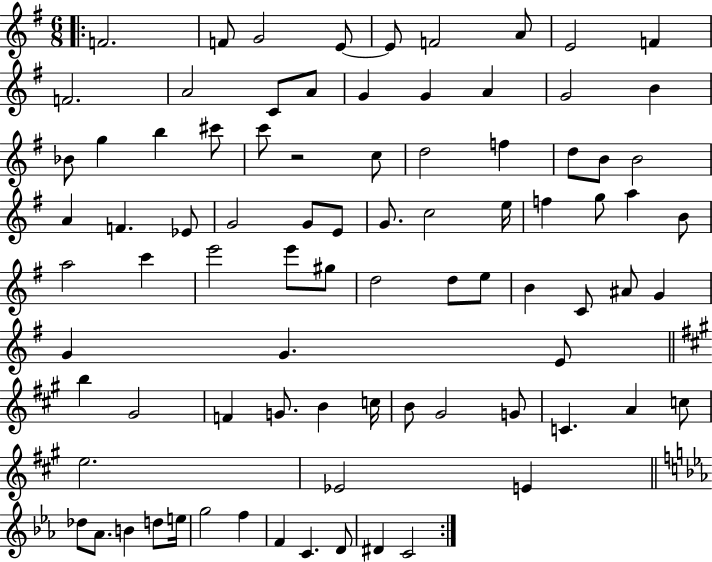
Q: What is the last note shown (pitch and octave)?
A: C4